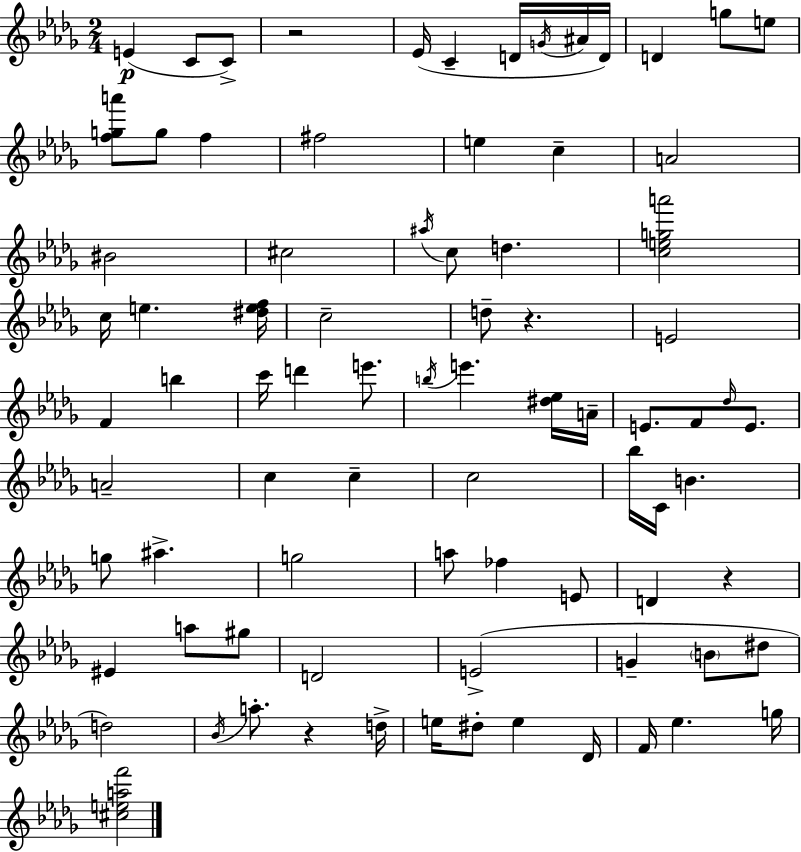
E4/q C4/e C4/e R/h Eb4/s C4/q D4/s {G4/s} A#4/s D4/s D4/q G5/e E5/e [F5,G5,A6]/e G5/e F5/q F#5/h E5/q C5/q A4/h B#4/h C#5/h {A#5/s} C5/e D5/q. [C5,E5,G5,A6]/h C5/s E5/q. [D#5,E5,F5]/s C5/h D5/e R/q. E4/h F4/q B5/q C6/s D6/q E6/e. {B5/s} E6/q. [D#5,Eb5]/s A4/s E4/e. F4/e {Db5/s} E4/e. A4/h C5/q C5/q C5/h Bb5/s C4/s B4/q. G5/e A#5/q. G5/h A5/e Fb5/q E4/e D4/q R/q E#4/q A5/e G#5/e D4/h E4/h G4/q B4/e D#5/e D5/h {Bb4/s} A5/e. R/q D5/s E5/s D#5/e E5/q Db4/s F4/s Eb5/q. G5/s [C#5,E5,A5,F6]/h